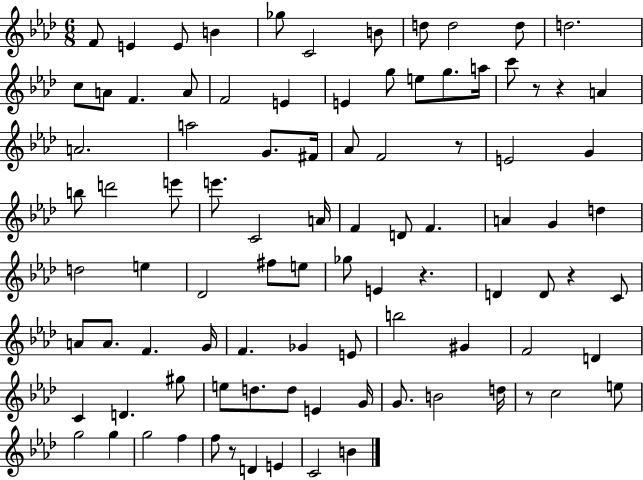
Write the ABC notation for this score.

X:1
T:
M:6/8
L:1/8
K:Ab
F =E2 =E =B2 | _g C4 =B | =d =d4 =d | =d6 |
c =A F3 =A | F4 =E2 | =E2 g =e g3/2 =a/2 | c' z z2 =A2 |
=A6 | =a4 G3/2 ^F/2 | A F4 z | =E4 G2 |
=b =d'4 =e' | =e'3/2 C4 =A/2 | F2 =D F3 | =A2 G2 =d2 |
=d4 =e2 | D4 ^f =e | _g =E2 z3 | =D2 =D z2 C |
=A =A3/2 F3 G/2 | F3 _G2 =E | =b4 ^G2 | F4 =D2 |
C2 =D3 ^g | =e =d3/2 =d =E2 G/2 | G3/2 =B4 =d/2 | z c4 =e |
g4 g2 | g4 f2 | f z =D2 =E2 | C4 =B2 |]